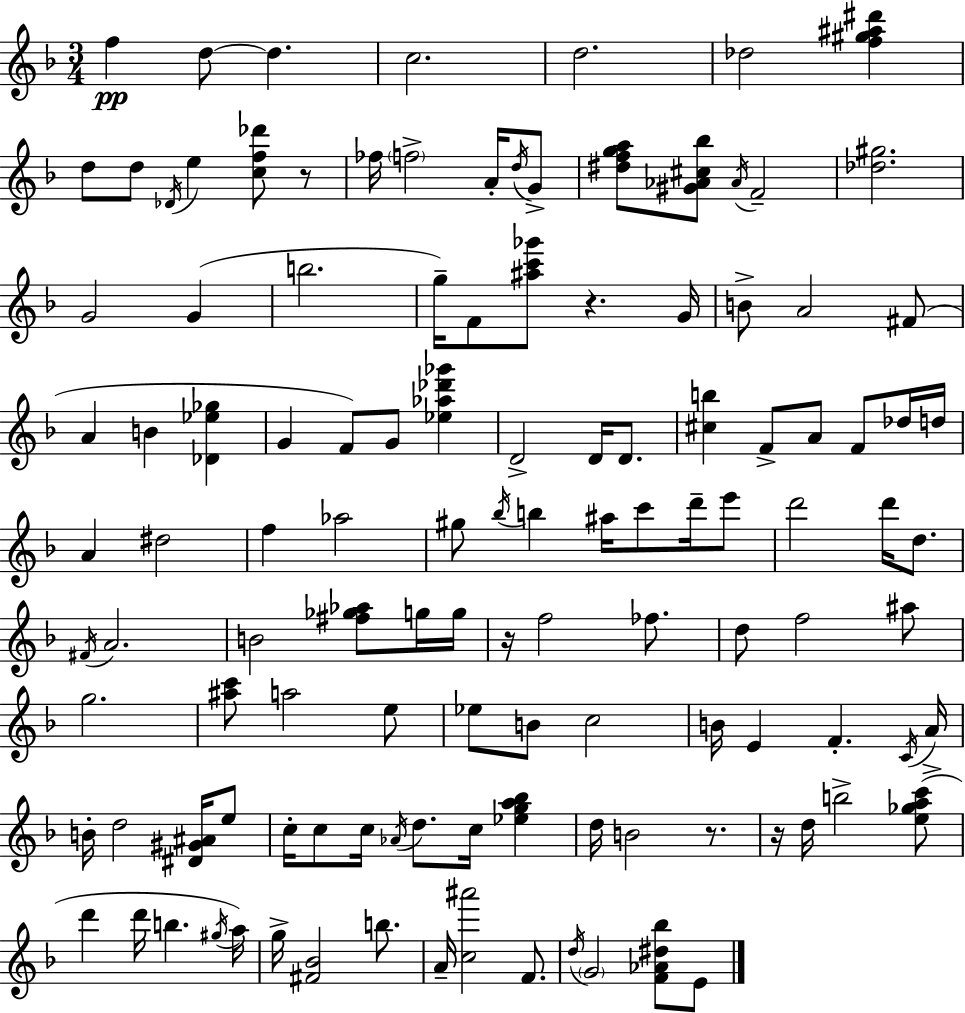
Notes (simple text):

F5/q D5/e D5/q. C5/h. D5/h. Db5/h [F5,G#5,A#5,D#6]/q D5/e D5/e {Db4/s} E5/q [C5,F5,Db6]/e R/e Fb5/s F5/h A4/s {D5/s} G4/e [D#5,F5,G5,A5]/e [G#4,Ab4,C#5,Bb5]/e {Ab4/s} F4/h [Db5,G#5]/h. G4/h G4/q B5/h. G5/s F4/e [A#5,C6,Gb6]/e R/q. G4/s B4/e A4/h F#4/e A4/q B4/q [Db4,Eb5,Gb5]/q G4/q F4/e G4/e [Eb5,Ab5,Db6,Gb6]/q D4/h D4/s D4/e. [C#5,B5]/q F4/e A4/e F4/e Db5/s D5/s A4/q D#5/h F5/q Ab5/h G#5/e {Bb5/s} B5/q A#5/s C6/e D6/s E6/e D6/h D6/s D5/e. {F#4/s} A4/h. B4/h [F#5,Gb5,Ab5]/e G5/s G5/s R/s F5/h Fb5/e. D5/e F5/h A#5/e G5/h. [A#5,C6]/e A5/h E5/e Eb5/e B4/e C5/h B4/s E4/q F4/q. {C4/s} A4/s B4/s D5/h [D#4,G#4,A#4]/s E5/e C5/s C5/e C5/s {Ab4/s} D5/e. C5/s [Eb5,G5,A5,Bb5]/q D5/s B4/h R/e. R/s D5/s B5/h [E5,Gb5,A5,C6]/e D6/q D6/s B5/q. {G#5/s} A5/s G5/s [F#4,Bb4]/h B5/e. A4/s [C5,A#6]/h F4/e. {D5/s} G4/h [F4,Ab4,D#5,Bb5]/e E4/e